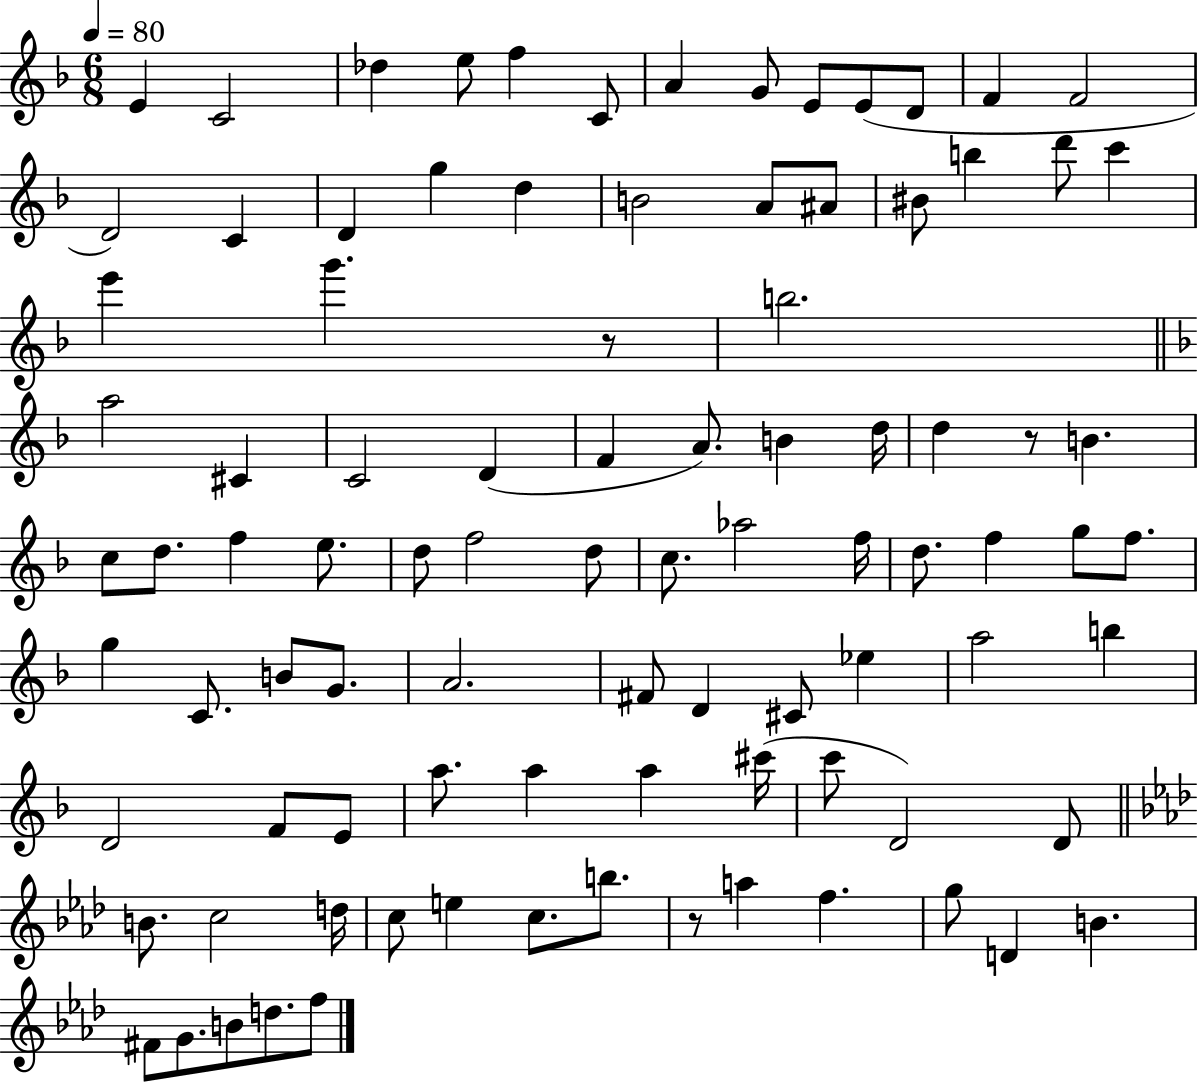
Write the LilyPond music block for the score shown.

{
  \clef treble
  \numericTimeSignature
  \time 6/8
  \key f \major
  \tempo 4 = 80
  e'4 c'2 | des''4 e''8 f''4 c'8 | a'4 g'8 e'8 e'8( d'8 | f'4 f'2 | \break d'2) c'4 | d'4 g''4 d''4 | b'2 a'8 ais'8 | bis'8 b''4 d'''8 c'''4 | \break e'''4 g'''4. r8 | b''2. | \bar "||" \break \key d \minor a''2 cis'4 | c'2 d'4( | f'4 a'8.) b'4 d''16 | d''4 r8 b'4. | \break c''8 d''8. f''4 e''8. | d''8 f''2 d''8 | c''8. aes''2 f''16 | d''8. f''4 g''8 f''8. | \break g''4 c'8. b'8 g'8. | a'2. | fis'8 d'4 cis'8 ees''4 | a''2 b''4 | \break d'2 f'8 e'8 | a''8. a''4 a''4 cis'''16( | c'''8 d'2) d'8 | \bar "||" \break \key aes \major b'8. c''2 d''16 | c''8 e''4 c''8. b''8. | r8 a''4 f''4. | g''8 d'4 b'4. | \break fis'8 g'8. b'8 d''8. f''8 | \bar "|."
}